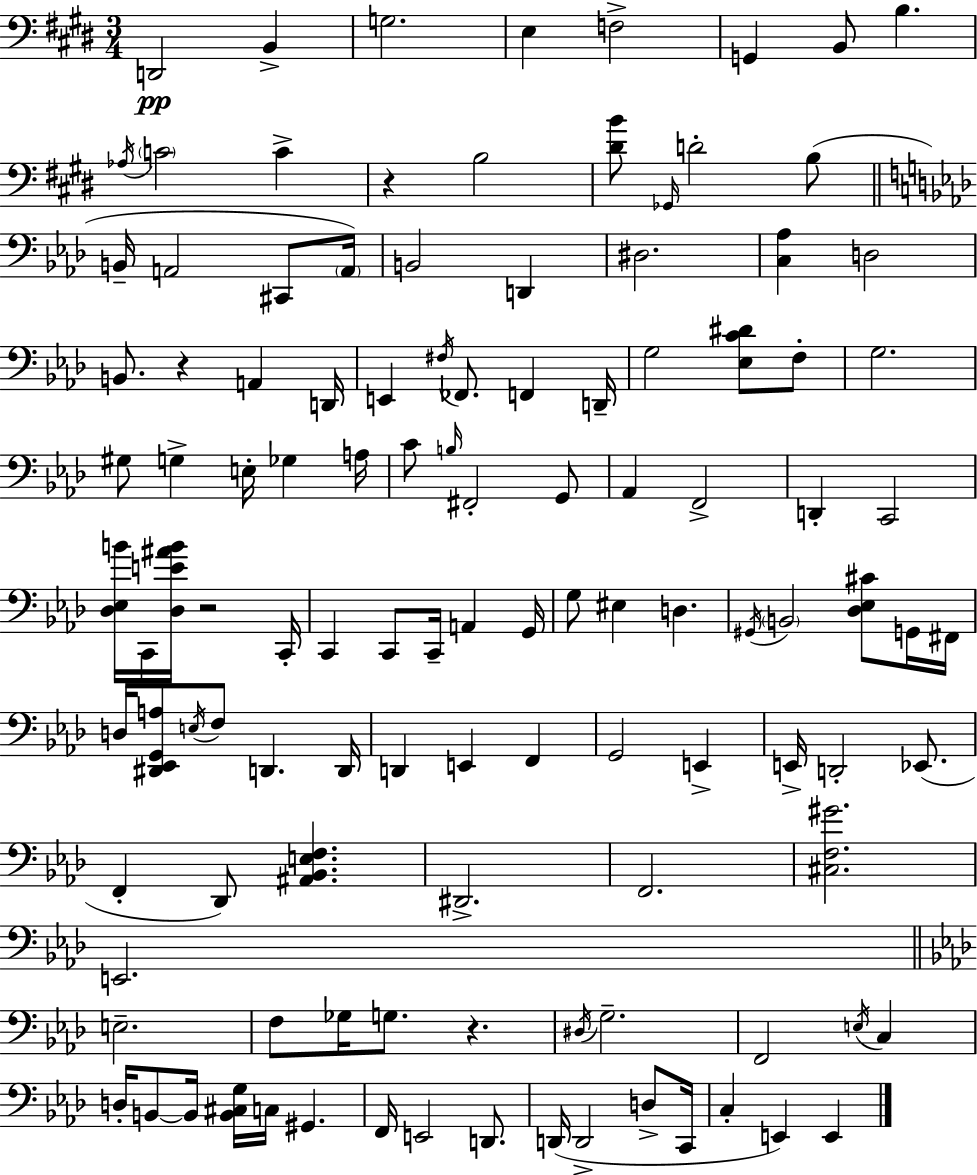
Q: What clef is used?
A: bass